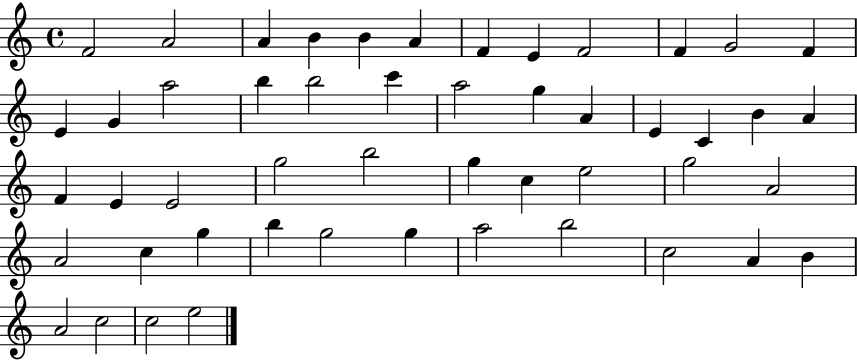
X:1
T:
M:C
L:1/8
K:C
F4 A4 | A2 B2 B2 A2 | F2 E2 F4 | F2 G4 F2 |
E2 G2 a4 | b2 b4 c'2 | a4 g2 A2 | E2 C2 B2 A2 |
F2 E2 E4 | g4 b4 | g2 c2 e4 | g4 A4 |
A4 c2 g2 | b2 g4 g2 | a4 b4 | c4 A2 B2 |
A4 c4 | c4 e4 |]